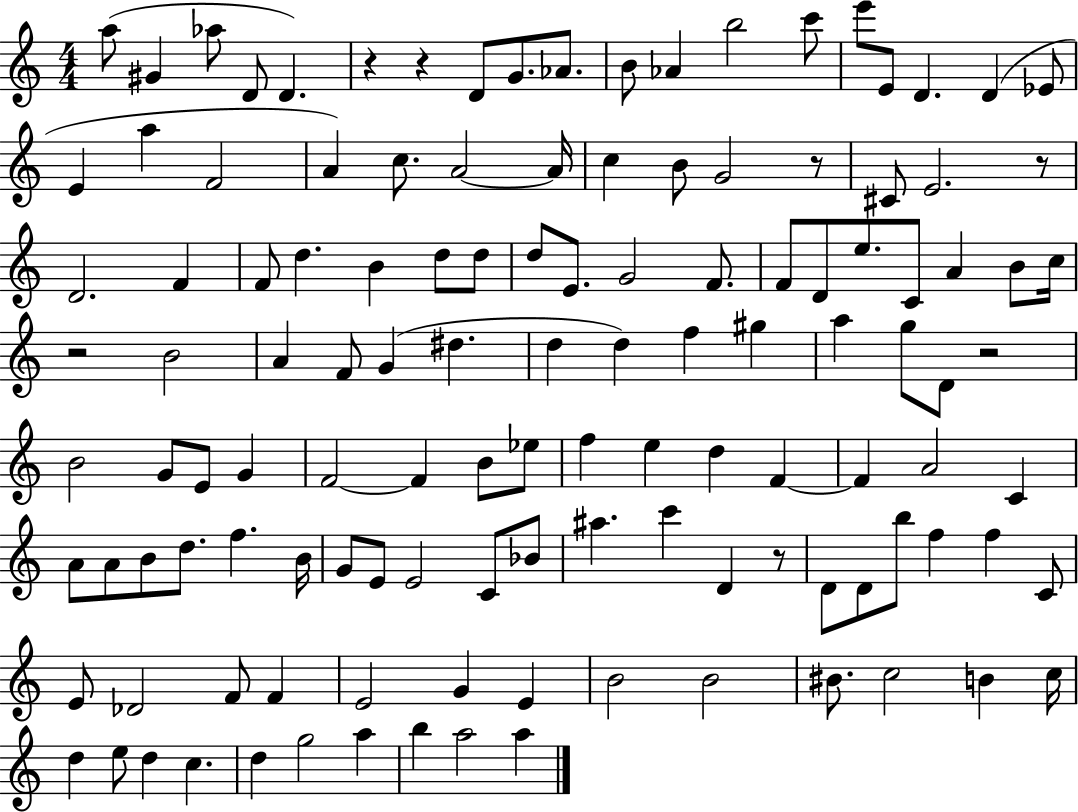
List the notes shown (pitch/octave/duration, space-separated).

A5/e G#4/q Ab5/e D4/e D4/q. R/q R/q D4/e G4/e. Ab4/e. B4/e Ab4/q B5/h C6/e E6/e E4/e D4/q. D4/q Eb4/e E4/q A5/q F4/h A4/q C5/e. A4/h A4/s C5/q B4/e G4/h R/e C#4/e E4/h. R/e D4/h. F4/q F4/e D5/q. B4/q D5/e D5/e D5/e E4/e. G4/h F4/e. F4/e D4/e E5/e. C4/e A4/q B4/e C5/s R/h B4/h A4/q F4/e G4/q D#5/q. D5/q D5/q F5/q G#5/q A5/q G5/e D4/e R/h B4/h G4/e E4/e G4/q F4/h F4/q B4/e Eb5/e F5/q E5/q D5/q F4/q F4/q A4/h C4/q A4/e A4/e B4/e D5/e. F5/q. B4/s G4/e E4/e E4/h C4/e Bb4/e A#5/q. C6/q D4/q R/e D4/e D4/e B5/e F5/q F5/q C4/e E4/e Db4/h F4/e F4/q E4/h G4/q E4/q B4/h B4/h B#4/e. C5/h B4/q C5/s D5/q E5/e D5/q C5/q. D5/q G5/h A5/q B5/q A5/h A5/q